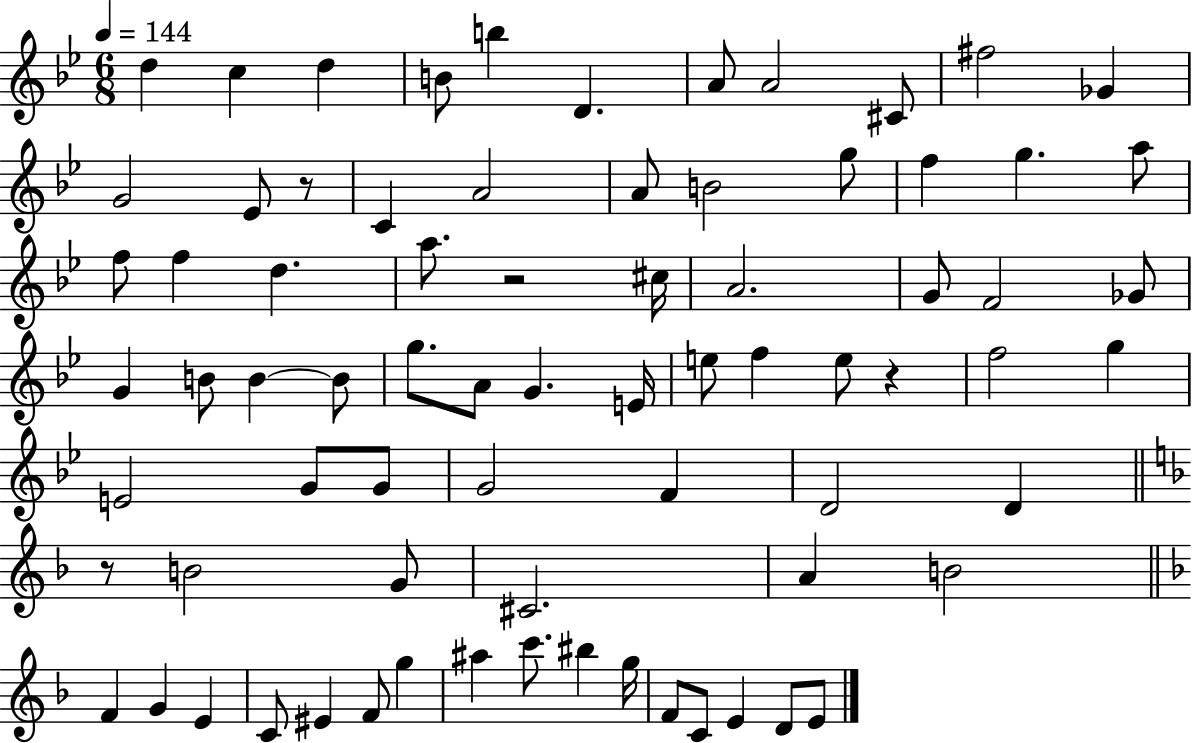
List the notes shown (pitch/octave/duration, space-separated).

D5/q C5/q D5/q B4/e B5/q D4/q. A4/e A4/h C#4/e F#5/h Gb4/q G4/h Eb4/e R/e C4/q A4/h A4/e B4/h G5/e F5/q G5/q. A5/e F5/e F5/q D5/q. A5/e. R/h C#5/s A4/h. G4/e F4/h Gb4/e G4/q B4/e B4/q B4/e G5/e. A4/e G4/q. E4/s E5/e F5/q E5/e R/q F5/h G5/q E4/h G4/e G4/e G4/h F4/q D4/h D4/q R/e B4/h G4/e C#4/h. A4/q B4/h F4/q G4/q E4/q C4/e E#4/q F4/e G5/q A#5/q C6/e. B#5/q G5/s F4/e C4/e E4/q D4/e E4/e